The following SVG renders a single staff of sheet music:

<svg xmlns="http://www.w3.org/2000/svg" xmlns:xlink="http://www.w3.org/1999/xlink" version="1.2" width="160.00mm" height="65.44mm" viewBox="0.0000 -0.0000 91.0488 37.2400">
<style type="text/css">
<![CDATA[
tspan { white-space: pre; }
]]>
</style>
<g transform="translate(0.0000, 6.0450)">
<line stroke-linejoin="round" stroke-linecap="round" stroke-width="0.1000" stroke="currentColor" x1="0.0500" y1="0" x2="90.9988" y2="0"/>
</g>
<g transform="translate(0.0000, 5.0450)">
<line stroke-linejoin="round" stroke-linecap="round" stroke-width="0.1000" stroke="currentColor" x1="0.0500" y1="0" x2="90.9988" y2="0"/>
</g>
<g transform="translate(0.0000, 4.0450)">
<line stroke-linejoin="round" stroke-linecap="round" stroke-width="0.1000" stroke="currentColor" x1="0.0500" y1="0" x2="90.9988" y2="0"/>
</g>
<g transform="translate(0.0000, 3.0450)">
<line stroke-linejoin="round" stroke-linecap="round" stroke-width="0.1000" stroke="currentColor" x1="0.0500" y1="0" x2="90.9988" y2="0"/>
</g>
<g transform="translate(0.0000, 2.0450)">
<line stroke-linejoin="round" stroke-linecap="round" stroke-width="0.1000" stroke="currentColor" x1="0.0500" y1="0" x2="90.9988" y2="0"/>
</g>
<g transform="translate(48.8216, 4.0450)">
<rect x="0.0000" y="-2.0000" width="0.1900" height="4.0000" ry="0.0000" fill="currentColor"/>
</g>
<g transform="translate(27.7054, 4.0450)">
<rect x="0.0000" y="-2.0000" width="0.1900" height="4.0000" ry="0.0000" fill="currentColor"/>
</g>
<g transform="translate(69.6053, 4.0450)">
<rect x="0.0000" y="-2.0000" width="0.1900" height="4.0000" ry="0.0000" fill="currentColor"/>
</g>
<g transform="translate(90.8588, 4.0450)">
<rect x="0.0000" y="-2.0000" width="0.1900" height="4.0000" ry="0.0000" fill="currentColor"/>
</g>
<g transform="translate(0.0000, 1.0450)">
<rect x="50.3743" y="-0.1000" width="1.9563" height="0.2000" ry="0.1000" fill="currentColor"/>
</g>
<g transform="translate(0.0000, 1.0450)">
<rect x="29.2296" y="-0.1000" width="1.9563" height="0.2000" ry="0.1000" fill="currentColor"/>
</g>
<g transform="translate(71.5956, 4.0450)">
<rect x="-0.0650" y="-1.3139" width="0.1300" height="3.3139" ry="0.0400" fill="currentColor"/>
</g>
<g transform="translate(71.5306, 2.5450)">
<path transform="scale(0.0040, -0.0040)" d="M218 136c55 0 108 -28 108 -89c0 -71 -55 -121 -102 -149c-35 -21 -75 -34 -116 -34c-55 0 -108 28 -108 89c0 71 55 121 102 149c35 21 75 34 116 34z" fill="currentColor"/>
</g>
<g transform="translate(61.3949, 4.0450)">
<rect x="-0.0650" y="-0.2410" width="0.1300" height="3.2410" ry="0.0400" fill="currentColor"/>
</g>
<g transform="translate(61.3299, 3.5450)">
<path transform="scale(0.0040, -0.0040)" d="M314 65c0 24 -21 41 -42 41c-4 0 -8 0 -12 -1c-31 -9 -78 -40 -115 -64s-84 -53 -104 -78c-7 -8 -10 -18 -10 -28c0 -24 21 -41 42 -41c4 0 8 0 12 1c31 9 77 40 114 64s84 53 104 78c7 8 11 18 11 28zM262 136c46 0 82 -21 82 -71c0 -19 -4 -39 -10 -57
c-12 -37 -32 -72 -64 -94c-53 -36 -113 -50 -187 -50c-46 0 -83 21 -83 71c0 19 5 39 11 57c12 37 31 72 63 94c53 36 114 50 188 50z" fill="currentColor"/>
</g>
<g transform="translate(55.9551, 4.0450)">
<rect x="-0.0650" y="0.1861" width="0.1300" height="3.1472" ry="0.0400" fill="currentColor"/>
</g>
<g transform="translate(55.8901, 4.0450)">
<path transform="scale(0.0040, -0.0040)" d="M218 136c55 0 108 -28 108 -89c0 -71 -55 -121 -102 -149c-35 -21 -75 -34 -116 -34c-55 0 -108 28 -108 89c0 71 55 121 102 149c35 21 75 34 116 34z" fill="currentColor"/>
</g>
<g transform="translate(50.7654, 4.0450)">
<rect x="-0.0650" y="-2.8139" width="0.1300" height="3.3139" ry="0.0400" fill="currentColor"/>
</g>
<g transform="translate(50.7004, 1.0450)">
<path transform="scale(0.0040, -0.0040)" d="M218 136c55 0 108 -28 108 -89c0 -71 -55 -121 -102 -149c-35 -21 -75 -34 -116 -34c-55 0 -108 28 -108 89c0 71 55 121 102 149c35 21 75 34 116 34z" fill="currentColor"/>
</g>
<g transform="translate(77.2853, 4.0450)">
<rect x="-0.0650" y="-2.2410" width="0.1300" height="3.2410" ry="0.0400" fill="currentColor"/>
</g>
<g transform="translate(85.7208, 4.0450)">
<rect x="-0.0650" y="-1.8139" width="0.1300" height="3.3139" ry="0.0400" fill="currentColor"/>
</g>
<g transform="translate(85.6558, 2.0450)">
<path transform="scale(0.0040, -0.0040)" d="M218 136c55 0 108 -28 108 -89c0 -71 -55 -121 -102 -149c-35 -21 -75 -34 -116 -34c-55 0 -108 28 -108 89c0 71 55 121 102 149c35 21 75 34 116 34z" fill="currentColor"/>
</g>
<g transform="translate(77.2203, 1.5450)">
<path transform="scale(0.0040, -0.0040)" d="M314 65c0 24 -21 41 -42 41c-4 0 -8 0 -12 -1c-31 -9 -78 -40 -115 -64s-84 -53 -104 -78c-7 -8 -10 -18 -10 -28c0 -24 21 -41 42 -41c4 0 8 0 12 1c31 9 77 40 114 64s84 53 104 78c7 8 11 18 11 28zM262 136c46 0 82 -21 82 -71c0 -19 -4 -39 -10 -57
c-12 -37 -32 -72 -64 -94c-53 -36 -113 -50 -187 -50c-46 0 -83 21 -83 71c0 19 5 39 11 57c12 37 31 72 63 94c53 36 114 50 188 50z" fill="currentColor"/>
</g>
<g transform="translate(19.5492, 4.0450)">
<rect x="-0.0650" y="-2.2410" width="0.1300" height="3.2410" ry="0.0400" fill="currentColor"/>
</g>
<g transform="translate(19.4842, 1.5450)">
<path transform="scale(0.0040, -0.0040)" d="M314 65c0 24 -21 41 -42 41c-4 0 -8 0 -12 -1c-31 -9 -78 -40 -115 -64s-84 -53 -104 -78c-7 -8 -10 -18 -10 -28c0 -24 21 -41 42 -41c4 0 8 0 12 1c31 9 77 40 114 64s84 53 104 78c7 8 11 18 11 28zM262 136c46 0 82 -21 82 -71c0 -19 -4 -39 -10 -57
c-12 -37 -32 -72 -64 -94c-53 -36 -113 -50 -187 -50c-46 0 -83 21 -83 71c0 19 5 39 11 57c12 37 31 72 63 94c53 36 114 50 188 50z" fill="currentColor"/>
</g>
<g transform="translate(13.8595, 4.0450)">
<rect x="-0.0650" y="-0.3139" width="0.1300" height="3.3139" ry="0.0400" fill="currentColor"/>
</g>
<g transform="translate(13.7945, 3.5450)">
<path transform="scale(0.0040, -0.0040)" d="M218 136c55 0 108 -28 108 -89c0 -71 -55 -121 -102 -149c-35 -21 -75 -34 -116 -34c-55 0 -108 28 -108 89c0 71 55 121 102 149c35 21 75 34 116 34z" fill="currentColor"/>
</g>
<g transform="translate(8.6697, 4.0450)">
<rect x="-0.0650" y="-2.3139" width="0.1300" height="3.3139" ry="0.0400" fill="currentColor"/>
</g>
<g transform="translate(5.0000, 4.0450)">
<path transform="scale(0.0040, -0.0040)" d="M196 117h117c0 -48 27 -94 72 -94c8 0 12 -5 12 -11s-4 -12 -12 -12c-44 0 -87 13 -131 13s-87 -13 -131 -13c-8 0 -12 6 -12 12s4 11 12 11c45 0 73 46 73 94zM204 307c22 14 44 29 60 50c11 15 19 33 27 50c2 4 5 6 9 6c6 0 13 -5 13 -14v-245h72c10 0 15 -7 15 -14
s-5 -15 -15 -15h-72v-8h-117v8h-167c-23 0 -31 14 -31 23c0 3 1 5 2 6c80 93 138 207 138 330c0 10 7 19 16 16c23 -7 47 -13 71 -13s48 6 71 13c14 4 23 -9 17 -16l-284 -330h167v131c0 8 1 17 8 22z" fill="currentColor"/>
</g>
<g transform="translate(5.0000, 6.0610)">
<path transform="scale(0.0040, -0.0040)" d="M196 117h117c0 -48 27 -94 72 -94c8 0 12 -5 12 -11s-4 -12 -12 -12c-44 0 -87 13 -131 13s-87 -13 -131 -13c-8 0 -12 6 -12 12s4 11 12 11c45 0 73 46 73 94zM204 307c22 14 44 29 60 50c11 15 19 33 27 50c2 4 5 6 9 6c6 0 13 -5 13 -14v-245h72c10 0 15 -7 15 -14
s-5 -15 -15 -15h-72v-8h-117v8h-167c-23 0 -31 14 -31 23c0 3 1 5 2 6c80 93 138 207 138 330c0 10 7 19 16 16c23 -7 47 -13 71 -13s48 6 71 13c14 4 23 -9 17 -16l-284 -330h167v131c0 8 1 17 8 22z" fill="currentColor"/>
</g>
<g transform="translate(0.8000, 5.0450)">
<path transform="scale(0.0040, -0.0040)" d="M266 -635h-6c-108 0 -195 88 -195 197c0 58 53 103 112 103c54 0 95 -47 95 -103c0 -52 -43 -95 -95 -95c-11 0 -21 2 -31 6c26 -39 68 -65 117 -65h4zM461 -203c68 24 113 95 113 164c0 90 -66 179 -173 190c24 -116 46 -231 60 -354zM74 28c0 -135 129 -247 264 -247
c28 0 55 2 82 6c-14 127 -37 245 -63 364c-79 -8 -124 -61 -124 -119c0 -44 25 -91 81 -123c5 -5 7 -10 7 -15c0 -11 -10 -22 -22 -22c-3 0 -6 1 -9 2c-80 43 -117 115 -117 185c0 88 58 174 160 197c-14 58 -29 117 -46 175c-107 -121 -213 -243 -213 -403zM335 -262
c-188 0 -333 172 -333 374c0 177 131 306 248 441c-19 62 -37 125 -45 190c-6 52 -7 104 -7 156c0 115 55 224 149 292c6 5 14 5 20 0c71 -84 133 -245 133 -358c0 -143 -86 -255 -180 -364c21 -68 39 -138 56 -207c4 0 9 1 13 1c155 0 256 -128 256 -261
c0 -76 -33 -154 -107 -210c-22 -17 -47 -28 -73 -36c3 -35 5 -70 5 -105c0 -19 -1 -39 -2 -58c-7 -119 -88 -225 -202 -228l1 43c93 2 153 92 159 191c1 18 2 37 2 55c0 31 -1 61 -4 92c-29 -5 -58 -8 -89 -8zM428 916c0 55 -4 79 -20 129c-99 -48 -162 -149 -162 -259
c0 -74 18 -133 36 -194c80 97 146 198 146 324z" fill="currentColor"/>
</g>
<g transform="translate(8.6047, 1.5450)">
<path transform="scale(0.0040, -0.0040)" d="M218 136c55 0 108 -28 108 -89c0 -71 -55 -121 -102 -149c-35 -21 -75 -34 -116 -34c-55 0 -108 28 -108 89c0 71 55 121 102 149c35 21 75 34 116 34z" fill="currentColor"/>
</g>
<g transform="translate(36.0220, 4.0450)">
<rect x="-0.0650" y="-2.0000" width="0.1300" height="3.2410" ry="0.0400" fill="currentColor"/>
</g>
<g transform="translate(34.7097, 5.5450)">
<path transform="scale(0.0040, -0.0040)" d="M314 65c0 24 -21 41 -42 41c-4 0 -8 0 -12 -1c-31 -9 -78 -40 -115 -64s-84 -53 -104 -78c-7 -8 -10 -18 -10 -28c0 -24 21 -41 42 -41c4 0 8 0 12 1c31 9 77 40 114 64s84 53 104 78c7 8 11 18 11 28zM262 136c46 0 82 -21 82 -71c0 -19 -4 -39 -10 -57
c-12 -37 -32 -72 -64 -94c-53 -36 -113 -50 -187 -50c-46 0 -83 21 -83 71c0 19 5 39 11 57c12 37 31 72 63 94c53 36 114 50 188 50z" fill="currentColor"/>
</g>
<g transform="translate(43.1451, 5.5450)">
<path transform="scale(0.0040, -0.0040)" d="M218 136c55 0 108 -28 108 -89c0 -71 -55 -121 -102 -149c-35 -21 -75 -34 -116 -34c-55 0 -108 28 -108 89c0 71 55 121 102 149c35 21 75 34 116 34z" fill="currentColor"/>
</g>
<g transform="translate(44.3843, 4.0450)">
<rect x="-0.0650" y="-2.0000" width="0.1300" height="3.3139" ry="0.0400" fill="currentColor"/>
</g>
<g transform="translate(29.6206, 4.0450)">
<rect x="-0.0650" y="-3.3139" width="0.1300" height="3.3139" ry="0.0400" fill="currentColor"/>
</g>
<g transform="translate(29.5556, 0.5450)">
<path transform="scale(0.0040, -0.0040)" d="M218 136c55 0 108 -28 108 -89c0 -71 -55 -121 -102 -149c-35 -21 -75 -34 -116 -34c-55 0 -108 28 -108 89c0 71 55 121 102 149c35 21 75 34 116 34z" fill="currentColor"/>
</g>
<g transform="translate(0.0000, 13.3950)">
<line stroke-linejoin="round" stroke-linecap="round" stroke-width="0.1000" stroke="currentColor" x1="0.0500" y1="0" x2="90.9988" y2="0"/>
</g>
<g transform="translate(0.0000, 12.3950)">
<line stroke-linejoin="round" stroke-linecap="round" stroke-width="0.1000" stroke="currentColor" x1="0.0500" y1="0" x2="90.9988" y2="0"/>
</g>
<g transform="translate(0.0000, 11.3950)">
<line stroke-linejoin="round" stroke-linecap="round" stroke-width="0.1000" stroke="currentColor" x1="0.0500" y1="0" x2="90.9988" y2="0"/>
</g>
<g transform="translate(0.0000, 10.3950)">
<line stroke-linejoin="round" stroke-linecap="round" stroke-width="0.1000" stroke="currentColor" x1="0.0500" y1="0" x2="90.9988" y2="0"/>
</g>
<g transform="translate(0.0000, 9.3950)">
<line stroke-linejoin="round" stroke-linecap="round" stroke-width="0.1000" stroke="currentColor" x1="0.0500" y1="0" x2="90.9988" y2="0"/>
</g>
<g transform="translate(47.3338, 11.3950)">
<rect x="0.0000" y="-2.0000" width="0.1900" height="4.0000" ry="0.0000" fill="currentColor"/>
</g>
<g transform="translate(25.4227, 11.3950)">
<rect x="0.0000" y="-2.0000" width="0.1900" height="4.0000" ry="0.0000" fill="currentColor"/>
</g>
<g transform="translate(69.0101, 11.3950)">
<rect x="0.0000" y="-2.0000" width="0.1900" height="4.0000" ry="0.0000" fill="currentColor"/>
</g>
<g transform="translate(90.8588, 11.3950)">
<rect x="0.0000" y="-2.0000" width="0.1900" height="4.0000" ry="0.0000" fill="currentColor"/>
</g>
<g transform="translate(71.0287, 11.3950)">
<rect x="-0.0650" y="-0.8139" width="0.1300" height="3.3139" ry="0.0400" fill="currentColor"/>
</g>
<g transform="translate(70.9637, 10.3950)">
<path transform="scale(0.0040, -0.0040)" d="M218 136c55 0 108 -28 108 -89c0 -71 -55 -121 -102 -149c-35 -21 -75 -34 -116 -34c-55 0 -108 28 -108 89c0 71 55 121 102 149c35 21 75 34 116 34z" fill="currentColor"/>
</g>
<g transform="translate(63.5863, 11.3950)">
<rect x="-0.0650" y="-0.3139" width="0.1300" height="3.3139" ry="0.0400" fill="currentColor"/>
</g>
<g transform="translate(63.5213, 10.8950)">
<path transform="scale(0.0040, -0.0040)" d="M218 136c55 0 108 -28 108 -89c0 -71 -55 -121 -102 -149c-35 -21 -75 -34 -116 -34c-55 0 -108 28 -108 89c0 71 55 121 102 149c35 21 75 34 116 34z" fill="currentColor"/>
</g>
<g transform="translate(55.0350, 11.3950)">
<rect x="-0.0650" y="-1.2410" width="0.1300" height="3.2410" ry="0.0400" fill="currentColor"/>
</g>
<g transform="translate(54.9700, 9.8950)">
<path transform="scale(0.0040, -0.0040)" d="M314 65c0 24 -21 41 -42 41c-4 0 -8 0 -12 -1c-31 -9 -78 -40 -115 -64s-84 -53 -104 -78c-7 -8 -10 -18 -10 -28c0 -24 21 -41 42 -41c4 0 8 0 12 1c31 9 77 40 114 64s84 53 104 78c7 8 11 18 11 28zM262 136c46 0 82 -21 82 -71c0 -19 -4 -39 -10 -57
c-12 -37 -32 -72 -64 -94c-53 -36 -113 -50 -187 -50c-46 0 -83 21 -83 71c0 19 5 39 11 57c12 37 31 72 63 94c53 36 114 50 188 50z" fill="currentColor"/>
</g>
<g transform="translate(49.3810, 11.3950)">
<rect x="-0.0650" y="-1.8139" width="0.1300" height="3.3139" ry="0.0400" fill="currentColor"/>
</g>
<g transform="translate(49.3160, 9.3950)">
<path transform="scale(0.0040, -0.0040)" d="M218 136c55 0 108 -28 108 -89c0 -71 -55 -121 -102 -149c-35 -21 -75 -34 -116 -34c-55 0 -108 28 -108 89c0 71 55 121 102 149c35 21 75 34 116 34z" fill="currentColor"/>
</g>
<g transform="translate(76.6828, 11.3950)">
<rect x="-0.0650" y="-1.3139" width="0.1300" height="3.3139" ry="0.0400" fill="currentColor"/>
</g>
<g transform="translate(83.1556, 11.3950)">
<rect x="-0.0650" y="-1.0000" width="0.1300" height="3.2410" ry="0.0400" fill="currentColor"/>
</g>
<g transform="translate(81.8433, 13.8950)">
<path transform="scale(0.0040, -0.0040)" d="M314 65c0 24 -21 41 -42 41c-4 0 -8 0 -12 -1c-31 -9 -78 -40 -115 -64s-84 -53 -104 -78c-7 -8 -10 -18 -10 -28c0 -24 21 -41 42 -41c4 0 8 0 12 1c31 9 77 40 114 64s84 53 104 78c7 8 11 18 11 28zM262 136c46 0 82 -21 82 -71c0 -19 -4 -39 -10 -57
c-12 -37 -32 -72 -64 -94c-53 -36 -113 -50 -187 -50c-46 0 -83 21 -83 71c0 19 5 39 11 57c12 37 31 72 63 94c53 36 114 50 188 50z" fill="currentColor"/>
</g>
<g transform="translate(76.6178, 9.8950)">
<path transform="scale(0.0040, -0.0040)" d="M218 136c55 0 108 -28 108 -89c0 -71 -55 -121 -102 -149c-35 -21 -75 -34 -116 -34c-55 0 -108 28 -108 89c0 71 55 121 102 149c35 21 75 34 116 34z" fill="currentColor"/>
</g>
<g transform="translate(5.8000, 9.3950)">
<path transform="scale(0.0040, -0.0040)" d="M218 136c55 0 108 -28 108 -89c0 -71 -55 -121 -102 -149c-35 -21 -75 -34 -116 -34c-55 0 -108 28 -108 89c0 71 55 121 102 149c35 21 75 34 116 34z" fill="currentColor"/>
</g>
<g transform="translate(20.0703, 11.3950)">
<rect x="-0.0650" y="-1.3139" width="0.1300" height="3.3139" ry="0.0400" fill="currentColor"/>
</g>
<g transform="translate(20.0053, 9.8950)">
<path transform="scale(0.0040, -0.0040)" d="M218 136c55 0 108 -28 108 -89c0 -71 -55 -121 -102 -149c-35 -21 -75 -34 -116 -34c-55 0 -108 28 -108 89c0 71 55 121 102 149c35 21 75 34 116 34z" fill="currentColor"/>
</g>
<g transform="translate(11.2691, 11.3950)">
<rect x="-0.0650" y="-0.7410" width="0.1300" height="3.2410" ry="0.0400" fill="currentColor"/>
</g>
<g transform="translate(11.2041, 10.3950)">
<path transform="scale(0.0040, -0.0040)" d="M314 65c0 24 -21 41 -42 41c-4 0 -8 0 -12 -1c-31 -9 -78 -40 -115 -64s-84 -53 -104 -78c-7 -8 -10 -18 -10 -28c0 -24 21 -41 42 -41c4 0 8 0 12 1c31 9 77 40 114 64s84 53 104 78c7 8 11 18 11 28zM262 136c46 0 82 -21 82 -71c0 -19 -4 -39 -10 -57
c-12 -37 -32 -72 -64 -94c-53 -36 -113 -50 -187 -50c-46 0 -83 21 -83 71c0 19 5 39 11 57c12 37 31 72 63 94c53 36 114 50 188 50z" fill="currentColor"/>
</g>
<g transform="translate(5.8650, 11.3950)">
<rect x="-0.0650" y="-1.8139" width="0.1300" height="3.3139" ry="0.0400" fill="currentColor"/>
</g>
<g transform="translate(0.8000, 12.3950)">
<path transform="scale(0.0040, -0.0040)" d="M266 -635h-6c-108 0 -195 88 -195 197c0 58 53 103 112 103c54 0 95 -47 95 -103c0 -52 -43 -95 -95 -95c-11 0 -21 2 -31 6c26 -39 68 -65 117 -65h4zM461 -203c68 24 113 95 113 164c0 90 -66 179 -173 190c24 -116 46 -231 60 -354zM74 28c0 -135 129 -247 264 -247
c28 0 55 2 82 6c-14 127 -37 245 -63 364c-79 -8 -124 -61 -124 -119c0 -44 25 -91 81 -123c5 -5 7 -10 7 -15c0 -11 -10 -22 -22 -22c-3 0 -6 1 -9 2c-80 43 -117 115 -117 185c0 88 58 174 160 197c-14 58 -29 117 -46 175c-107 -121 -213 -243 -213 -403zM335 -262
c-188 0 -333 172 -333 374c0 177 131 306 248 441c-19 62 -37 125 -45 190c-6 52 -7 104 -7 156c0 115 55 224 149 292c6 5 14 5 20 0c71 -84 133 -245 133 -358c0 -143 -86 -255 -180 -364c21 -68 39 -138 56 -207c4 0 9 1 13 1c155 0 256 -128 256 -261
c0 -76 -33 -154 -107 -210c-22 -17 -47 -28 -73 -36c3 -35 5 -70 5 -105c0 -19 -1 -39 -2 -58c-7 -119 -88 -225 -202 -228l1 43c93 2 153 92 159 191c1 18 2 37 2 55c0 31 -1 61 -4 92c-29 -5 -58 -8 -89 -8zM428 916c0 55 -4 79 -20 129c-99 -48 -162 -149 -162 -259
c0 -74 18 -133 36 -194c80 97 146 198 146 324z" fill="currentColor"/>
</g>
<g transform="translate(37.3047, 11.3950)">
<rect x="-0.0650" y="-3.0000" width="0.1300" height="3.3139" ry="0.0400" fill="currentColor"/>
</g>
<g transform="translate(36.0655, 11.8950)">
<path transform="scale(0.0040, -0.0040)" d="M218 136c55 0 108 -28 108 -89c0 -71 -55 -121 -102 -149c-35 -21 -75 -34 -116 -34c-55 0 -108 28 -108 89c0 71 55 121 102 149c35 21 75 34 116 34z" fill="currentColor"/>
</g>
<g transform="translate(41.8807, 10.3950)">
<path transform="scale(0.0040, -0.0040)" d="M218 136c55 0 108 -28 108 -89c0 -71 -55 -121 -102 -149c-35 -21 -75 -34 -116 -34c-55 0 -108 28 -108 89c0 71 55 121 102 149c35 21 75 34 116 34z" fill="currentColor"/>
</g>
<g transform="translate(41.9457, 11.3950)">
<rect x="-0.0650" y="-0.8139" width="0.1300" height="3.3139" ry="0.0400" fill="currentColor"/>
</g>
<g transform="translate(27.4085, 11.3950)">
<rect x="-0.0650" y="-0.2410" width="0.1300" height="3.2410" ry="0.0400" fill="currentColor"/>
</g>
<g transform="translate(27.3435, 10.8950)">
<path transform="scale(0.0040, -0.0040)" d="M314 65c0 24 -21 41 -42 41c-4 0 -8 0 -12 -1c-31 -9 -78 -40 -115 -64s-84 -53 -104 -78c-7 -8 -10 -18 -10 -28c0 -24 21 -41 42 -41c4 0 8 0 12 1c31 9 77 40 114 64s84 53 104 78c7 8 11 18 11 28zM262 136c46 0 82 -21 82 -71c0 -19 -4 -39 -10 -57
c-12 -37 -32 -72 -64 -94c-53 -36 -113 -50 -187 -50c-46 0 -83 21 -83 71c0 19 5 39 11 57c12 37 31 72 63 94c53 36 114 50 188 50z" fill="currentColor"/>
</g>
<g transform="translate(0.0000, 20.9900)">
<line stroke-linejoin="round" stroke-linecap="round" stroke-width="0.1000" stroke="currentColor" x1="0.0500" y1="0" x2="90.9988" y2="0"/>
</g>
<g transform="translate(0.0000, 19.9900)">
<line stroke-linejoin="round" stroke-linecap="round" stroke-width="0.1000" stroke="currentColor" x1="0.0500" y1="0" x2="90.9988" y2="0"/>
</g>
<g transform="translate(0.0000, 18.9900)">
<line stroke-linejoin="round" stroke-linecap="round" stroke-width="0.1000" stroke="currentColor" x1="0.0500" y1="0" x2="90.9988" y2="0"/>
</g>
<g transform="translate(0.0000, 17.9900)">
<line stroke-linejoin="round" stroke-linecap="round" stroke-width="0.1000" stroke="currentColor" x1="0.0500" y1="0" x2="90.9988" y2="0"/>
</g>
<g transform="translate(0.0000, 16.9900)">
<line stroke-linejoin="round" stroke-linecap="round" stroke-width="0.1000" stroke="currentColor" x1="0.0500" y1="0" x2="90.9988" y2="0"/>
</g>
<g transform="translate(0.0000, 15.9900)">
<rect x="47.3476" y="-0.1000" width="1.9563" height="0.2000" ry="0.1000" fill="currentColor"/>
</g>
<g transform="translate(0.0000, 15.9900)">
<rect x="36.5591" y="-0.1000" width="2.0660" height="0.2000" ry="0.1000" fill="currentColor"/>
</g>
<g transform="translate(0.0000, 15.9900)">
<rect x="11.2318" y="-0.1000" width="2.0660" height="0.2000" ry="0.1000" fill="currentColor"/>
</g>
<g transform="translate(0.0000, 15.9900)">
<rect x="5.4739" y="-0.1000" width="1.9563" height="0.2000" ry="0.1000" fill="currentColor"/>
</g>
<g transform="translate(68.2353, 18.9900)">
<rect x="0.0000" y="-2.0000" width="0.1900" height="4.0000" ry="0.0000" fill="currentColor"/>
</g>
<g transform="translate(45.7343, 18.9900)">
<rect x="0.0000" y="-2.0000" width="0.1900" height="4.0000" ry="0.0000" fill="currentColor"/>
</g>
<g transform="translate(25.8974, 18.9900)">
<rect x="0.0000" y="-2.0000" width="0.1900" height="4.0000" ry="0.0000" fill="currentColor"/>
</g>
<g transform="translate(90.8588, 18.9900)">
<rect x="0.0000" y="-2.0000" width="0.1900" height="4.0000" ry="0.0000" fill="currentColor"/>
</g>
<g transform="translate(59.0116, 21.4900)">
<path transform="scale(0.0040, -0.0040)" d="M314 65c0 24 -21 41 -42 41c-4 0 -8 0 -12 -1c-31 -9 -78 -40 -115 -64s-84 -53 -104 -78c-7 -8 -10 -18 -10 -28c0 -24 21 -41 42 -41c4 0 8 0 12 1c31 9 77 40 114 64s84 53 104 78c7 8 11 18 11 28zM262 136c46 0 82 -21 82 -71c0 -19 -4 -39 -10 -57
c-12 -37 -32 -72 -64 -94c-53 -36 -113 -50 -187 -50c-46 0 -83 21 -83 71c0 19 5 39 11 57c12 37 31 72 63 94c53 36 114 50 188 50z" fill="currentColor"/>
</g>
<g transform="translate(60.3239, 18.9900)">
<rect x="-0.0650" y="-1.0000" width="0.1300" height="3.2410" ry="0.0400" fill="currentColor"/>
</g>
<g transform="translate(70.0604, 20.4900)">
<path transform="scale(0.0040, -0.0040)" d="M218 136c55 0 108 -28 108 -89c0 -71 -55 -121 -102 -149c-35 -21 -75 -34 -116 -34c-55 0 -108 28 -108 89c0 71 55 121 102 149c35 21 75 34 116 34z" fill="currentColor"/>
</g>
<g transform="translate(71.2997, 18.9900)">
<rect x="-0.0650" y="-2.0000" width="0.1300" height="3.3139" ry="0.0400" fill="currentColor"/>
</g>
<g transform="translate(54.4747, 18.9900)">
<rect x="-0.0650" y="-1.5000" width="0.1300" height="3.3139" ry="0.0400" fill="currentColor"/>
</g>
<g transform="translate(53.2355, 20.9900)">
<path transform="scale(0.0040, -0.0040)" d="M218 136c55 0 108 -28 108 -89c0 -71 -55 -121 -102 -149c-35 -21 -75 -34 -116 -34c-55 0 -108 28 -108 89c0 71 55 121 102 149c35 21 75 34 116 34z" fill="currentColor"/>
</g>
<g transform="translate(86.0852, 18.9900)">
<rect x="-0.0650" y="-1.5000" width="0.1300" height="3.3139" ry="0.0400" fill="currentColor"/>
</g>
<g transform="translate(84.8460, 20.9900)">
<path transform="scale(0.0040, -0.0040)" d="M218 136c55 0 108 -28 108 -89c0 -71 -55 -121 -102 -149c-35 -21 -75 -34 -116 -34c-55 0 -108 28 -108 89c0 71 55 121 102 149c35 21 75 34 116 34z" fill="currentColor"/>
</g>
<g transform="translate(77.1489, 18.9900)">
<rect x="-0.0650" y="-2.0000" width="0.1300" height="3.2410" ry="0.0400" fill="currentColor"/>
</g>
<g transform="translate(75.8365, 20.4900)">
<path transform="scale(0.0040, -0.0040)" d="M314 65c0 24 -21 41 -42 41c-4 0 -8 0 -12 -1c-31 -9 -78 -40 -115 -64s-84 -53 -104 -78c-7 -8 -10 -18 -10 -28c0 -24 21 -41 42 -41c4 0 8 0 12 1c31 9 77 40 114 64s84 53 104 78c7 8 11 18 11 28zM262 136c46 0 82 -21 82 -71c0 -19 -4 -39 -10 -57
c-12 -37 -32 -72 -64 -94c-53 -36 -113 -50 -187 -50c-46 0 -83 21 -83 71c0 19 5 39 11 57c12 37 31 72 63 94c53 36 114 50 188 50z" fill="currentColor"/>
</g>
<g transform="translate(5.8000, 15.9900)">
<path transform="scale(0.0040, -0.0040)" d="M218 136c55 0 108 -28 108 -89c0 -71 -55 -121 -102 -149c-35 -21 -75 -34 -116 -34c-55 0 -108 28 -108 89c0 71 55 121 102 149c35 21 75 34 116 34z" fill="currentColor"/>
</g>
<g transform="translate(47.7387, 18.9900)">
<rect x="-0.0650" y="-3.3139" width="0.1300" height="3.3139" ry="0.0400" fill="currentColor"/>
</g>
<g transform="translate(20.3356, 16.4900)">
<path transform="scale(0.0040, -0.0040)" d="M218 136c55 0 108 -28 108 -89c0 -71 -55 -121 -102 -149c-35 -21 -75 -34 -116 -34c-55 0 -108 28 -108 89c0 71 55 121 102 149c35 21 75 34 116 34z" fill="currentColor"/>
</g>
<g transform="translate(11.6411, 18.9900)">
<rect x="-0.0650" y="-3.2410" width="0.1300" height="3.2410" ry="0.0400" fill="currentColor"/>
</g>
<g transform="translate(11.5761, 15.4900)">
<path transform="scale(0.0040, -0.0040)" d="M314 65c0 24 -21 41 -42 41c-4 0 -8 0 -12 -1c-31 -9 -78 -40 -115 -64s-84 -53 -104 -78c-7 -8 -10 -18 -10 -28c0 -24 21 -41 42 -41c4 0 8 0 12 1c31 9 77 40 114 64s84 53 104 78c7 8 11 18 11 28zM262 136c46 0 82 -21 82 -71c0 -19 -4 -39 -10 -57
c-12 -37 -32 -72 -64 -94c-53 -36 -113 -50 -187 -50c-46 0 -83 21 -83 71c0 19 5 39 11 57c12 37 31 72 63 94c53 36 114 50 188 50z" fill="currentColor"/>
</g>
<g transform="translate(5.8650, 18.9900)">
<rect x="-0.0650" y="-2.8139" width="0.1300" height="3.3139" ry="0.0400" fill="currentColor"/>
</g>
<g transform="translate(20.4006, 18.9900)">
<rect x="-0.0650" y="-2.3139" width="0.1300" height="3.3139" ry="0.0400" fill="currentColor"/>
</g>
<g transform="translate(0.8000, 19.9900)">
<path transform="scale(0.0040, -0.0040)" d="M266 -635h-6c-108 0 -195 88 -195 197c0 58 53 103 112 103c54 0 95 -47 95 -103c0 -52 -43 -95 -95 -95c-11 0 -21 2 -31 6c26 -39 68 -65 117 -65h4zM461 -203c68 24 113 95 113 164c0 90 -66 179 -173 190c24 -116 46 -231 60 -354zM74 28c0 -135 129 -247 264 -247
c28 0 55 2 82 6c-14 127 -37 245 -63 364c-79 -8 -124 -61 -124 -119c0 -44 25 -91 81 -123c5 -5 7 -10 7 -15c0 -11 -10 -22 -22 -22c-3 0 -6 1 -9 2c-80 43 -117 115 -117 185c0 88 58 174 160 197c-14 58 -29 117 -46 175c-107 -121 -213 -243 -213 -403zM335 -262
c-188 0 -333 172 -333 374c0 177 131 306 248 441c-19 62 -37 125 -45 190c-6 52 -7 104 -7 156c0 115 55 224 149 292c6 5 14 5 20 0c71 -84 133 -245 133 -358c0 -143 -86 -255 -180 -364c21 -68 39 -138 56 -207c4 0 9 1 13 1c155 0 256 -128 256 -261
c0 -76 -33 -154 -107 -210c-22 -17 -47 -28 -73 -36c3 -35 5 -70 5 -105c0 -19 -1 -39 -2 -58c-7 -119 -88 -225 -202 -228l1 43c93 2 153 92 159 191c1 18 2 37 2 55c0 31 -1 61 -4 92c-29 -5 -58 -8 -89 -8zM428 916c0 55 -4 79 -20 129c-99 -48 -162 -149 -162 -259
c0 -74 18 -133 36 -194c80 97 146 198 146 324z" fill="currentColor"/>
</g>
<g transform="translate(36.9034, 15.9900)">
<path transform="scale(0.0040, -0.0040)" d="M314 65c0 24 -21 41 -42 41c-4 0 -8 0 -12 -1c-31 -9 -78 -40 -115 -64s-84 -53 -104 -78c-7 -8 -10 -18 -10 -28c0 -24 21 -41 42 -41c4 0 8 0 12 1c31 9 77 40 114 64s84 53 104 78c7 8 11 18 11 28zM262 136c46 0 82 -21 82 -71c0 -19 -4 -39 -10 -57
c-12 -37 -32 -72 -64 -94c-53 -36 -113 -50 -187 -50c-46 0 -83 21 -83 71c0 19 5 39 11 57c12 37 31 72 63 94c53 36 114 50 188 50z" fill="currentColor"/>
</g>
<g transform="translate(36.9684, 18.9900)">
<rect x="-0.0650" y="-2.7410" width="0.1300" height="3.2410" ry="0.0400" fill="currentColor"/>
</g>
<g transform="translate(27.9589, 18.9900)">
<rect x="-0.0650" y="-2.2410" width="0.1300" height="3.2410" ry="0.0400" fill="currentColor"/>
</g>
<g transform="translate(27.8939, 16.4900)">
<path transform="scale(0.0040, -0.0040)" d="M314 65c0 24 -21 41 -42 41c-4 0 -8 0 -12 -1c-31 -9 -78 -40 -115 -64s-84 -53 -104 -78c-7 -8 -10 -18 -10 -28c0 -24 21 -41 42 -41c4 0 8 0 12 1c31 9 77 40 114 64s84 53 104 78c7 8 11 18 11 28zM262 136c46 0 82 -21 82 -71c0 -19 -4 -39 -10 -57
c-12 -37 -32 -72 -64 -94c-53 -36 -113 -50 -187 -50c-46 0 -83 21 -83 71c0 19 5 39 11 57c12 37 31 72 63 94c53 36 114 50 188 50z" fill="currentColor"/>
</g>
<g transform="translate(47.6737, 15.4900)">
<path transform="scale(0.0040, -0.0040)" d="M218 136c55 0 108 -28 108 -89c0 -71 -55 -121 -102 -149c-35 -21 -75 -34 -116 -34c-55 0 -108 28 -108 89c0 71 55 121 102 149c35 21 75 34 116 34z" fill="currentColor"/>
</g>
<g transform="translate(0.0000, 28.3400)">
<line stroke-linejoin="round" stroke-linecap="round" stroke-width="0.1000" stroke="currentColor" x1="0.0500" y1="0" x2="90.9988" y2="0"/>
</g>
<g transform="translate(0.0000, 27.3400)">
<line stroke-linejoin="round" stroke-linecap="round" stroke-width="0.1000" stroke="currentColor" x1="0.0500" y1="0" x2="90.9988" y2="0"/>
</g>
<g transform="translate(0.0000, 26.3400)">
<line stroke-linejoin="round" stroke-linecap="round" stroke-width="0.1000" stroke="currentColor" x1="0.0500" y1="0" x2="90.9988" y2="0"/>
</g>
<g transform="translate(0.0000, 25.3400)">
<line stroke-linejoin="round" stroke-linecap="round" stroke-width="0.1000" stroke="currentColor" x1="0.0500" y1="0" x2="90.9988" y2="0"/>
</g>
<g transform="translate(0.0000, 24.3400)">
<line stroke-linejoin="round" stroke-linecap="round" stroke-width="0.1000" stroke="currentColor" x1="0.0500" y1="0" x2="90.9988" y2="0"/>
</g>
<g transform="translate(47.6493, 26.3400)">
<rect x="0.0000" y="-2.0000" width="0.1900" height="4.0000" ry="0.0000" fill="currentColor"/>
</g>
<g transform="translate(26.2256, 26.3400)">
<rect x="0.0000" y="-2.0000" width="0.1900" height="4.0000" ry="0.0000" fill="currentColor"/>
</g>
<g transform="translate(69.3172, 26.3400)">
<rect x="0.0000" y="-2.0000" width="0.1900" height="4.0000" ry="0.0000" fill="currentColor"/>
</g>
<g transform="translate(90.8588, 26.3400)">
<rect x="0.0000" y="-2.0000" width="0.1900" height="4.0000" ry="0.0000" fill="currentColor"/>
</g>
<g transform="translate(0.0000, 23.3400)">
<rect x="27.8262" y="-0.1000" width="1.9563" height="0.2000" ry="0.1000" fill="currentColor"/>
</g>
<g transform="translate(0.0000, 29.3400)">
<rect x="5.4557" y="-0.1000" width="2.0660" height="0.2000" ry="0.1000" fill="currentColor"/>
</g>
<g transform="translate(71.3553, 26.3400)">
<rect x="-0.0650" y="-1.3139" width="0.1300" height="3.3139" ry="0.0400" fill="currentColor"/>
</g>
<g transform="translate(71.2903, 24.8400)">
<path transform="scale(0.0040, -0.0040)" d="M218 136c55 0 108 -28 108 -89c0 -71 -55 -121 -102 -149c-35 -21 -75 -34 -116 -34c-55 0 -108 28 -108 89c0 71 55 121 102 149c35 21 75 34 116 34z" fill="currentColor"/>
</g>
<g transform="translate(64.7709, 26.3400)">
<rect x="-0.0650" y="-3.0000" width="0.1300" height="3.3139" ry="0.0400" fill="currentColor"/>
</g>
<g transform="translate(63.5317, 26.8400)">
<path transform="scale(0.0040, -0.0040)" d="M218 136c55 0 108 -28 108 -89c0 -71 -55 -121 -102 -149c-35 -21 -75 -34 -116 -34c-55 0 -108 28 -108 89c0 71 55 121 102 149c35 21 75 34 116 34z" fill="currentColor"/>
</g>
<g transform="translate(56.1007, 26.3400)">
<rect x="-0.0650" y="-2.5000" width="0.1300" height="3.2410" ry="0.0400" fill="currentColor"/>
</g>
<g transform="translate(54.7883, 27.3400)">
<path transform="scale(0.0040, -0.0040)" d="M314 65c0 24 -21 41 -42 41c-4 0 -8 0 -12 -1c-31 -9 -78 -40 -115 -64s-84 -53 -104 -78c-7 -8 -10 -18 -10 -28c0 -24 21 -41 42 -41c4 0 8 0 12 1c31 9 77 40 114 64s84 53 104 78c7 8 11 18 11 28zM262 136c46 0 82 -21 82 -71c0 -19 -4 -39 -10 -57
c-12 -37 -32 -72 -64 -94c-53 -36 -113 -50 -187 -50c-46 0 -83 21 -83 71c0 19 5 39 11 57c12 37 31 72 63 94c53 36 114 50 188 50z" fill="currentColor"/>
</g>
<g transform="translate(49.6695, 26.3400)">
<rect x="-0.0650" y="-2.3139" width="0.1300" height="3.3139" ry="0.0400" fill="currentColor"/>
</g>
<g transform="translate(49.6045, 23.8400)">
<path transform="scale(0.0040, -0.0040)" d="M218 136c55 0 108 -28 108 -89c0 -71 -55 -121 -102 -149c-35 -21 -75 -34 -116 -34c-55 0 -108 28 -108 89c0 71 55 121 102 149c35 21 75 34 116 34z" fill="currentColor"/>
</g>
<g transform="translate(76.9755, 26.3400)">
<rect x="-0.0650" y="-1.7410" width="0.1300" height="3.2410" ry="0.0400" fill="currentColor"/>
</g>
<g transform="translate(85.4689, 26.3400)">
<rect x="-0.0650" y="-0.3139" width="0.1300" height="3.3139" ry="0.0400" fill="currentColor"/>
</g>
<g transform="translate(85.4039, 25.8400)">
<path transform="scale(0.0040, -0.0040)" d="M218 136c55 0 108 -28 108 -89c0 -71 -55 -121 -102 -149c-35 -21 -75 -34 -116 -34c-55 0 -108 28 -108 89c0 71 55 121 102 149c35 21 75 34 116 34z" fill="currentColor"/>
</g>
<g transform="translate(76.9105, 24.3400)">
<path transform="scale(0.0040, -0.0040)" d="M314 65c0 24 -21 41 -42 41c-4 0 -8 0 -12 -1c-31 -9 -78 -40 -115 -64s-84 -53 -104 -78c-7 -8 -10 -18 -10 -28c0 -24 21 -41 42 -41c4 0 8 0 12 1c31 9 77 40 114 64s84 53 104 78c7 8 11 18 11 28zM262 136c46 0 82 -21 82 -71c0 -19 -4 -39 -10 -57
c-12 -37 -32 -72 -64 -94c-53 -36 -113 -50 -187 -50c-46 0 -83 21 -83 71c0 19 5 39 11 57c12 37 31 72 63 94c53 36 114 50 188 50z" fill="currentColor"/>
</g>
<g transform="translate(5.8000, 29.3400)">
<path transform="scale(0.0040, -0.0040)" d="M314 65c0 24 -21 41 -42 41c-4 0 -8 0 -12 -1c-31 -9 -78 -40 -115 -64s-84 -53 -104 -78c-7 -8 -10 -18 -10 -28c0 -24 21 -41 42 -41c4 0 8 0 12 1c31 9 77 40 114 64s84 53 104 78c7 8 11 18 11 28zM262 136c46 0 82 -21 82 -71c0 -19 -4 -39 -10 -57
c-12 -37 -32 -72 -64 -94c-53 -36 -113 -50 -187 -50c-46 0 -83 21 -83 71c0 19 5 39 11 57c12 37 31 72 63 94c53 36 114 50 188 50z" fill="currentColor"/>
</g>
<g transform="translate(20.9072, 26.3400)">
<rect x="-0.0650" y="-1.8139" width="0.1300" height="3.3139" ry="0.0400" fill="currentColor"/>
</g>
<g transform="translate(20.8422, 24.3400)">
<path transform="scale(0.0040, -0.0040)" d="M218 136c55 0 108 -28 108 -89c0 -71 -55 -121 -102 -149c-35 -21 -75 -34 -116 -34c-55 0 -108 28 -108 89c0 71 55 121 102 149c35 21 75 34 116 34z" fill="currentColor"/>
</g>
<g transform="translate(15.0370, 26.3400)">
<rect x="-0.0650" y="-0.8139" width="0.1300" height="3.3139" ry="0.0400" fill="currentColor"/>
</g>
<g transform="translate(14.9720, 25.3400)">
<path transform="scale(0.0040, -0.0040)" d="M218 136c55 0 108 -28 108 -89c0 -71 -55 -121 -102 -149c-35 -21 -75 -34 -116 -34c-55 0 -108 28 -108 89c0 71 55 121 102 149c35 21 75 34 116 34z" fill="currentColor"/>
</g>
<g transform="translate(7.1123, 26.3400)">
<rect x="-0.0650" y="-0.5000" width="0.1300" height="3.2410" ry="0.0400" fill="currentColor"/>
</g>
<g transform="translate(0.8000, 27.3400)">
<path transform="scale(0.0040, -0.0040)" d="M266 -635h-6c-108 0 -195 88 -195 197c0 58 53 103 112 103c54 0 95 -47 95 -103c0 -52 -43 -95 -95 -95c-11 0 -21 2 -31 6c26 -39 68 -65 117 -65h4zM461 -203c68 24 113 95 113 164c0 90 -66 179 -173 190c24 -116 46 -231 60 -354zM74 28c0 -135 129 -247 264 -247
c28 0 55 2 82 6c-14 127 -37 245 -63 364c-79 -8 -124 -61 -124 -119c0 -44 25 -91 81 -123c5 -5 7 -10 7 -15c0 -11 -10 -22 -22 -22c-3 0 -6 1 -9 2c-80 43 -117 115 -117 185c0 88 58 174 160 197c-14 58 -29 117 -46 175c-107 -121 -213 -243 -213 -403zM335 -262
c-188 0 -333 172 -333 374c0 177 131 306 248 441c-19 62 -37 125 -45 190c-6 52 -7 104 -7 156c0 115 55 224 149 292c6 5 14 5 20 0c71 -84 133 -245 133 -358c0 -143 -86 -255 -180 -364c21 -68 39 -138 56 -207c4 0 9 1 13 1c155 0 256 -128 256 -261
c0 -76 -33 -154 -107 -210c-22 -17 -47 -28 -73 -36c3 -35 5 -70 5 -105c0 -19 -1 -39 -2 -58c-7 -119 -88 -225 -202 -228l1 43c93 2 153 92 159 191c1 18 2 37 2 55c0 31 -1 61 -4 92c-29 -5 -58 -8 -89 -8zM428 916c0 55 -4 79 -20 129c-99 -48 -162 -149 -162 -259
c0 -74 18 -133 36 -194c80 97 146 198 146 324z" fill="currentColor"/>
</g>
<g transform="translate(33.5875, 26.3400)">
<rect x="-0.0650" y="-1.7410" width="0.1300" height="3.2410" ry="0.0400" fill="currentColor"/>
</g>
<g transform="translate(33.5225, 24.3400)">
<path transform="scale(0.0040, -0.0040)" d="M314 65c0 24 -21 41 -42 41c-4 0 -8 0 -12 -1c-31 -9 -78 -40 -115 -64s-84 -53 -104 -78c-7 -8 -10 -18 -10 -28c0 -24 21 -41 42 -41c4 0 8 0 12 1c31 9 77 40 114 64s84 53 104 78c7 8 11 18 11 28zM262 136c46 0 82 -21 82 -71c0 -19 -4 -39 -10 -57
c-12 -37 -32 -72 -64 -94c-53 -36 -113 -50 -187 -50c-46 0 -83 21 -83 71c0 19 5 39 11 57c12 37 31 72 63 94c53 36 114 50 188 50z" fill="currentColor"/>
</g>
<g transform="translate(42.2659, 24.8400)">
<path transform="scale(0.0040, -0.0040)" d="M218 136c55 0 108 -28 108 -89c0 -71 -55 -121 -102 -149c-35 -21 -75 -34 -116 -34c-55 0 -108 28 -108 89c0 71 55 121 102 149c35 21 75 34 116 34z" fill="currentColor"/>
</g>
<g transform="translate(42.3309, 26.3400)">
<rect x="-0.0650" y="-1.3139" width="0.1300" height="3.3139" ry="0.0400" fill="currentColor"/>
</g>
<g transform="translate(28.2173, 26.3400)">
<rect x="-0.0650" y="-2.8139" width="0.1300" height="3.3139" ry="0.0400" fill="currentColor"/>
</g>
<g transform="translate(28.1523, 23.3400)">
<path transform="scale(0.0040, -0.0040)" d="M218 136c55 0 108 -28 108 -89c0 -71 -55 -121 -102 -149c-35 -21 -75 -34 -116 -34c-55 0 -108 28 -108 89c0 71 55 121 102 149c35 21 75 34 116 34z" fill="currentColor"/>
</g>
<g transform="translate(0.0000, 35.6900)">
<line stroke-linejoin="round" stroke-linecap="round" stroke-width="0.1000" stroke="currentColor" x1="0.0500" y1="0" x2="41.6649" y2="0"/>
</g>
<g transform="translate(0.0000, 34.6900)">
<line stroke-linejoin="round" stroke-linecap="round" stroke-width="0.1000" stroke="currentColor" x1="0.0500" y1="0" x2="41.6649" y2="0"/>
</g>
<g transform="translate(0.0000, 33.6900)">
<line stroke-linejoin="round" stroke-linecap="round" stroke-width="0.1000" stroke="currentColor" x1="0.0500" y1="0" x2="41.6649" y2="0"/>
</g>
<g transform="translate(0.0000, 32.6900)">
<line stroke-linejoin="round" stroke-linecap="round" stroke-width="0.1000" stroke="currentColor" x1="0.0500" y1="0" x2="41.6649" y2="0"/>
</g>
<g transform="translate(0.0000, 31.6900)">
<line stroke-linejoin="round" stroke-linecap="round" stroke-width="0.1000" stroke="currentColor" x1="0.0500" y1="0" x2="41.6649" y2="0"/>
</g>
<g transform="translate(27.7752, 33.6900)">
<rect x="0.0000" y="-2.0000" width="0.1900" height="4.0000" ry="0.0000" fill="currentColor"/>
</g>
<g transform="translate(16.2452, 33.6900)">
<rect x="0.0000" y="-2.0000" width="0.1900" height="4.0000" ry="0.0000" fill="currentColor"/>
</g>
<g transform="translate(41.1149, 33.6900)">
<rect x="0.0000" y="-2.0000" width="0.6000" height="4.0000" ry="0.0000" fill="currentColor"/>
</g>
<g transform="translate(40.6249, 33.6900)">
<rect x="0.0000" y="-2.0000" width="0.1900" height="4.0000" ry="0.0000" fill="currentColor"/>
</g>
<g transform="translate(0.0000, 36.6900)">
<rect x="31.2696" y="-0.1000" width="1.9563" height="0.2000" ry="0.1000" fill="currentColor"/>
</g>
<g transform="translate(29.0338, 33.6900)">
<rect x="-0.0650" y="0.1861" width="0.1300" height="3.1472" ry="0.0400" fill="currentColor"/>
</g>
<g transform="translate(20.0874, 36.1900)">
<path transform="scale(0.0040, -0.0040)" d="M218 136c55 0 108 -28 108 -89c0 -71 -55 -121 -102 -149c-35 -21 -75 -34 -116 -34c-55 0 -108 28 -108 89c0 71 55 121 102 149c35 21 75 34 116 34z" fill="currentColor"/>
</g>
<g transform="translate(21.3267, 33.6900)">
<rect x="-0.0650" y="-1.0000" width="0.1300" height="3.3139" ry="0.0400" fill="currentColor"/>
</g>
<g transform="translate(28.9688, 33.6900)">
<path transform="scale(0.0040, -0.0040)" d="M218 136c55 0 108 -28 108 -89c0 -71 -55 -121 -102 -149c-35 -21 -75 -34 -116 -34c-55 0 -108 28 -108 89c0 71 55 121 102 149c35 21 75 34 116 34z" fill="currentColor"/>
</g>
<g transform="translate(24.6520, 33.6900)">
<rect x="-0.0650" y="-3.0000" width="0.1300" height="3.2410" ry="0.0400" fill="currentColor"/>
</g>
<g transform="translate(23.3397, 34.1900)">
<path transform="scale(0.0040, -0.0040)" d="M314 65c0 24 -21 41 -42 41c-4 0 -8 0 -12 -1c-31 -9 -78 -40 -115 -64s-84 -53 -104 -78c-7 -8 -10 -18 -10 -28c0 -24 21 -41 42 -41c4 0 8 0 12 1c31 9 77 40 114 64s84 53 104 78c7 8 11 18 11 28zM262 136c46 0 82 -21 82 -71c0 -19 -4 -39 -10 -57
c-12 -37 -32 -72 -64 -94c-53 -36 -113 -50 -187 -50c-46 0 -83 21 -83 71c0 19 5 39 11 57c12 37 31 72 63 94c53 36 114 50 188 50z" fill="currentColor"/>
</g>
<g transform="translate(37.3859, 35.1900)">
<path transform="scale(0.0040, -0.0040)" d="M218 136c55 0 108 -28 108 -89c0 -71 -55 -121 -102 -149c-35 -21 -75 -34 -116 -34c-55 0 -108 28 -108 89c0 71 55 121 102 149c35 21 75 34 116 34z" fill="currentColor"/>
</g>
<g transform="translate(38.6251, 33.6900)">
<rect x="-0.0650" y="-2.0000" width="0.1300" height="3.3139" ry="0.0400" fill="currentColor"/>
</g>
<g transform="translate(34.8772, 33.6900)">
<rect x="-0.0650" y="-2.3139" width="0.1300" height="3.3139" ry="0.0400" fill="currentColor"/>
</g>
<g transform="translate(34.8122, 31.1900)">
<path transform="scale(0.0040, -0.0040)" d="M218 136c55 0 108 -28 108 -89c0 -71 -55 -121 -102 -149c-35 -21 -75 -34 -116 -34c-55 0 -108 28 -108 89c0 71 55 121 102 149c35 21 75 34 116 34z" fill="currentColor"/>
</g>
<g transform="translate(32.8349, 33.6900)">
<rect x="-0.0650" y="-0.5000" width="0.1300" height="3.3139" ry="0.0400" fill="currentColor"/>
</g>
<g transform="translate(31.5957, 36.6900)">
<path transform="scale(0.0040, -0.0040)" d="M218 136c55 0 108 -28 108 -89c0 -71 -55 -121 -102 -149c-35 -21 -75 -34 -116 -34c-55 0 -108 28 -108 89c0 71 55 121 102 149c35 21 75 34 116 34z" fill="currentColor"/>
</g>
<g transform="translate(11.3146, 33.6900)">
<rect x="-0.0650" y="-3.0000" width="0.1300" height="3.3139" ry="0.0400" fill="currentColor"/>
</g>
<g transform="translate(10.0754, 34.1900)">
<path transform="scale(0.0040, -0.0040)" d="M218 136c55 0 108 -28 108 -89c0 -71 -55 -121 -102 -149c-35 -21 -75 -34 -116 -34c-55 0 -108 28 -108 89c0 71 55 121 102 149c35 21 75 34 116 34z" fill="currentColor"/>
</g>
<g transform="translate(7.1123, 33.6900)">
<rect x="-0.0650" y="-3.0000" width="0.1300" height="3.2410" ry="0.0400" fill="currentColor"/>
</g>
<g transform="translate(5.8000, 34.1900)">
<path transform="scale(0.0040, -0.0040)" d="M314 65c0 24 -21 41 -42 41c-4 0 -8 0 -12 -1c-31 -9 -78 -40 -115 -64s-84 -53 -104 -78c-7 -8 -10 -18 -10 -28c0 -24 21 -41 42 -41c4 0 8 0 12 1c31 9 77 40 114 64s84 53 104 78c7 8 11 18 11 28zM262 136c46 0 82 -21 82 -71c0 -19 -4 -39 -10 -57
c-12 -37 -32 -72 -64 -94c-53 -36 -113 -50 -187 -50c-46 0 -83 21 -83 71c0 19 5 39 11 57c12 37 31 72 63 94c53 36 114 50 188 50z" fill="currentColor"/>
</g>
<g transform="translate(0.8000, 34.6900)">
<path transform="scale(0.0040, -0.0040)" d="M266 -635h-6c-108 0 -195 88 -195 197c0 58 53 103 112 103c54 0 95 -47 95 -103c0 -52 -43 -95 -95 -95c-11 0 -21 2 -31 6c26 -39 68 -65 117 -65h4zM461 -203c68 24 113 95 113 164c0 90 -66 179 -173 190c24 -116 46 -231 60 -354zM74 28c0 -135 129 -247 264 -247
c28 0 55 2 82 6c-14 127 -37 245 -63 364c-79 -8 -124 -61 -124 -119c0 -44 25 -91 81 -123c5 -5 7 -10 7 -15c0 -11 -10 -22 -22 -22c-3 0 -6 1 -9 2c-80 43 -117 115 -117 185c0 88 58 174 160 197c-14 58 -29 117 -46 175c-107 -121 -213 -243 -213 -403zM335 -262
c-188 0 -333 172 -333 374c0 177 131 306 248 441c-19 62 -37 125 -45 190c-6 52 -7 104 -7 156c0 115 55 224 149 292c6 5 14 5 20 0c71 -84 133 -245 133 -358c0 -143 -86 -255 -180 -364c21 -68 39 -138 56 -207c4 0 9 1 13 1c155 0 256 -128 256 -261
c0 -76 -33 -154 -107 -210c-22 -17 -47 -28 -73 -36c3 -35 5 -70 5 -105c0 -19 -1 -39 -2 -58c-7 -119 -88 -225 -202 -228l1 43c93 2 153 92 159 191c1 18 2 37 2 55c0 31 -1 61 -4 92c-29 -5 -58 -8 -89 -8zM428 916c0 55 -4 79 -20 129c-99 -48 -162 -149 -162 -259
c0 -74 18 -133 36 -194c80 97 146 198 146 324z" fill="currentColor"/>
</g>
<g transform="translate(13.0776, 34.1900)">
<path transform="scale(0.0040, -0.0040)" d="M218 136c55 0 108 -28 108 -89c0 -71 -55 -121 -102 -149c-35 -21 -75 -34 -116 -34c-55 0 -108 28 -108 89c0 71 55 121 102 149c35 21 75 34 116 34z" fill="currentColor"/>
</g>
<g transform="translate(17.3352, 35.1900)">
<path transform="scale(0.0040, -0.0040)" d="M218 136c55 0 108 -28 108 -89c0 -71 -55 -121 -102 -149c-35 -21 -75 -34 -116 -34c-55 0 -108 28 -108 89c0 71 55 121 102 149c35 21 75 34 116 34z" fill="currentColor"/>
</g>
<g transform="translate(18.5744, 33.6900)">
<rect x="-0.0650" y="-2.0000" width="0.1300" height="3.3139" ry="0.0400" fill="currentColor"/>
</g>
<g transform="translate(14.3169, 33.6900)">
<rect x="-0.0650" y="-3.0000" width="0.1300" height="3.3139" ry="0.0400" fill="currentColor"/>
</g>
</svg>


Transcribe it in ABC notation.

X:1
T:
M:4/4
L:1/8
K:C
g2 c2 g4 | b2 F4 F2 | a2 B2 c4 | e2 g4 f2 |
f2 d4 e2 | c4 A2 d2 | f2 e4 c2 | d2 e2 D4 |
a2 b4 g2 | g4 a4 | b2 E2 D4 | F2 F4 E2 |
C4 d2 f2 | a2 f4 e2 | g2 G4 A2 | e2 f4 c2 |
A4 A2 A2 | F2 D2 A4 | B2 C2 g2 F2 |]